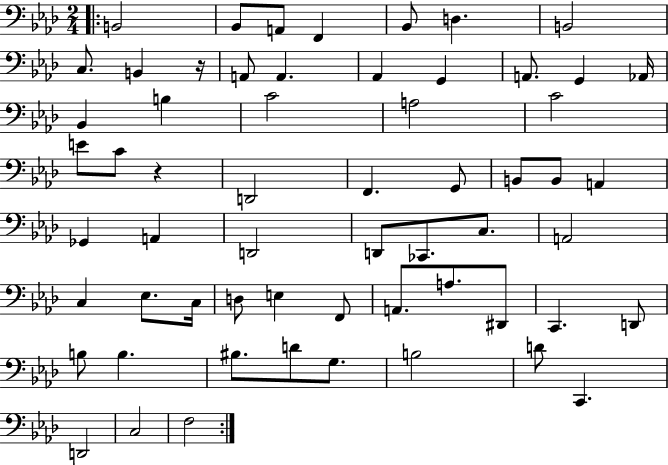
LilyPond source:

{
  \clef bass
  \numericTimeSignature
  \time 2/4
  \key aes \major
  \repeat volta 2 { \bar ".|:" b,2 | bes,8 a,8 f,4 | bes,8 d4. | b,2 | \break c8. b,4 r16 | a,8 a,4. | aes,4 g,4 | a,8. g,4 aes,16 | \break bes,4 b4 | c'2 | a2 | c'2 | \break e'8 c'8 r4 | d,2 | f,4. g,8 | b,8 b,8 a,4 | \break ges,4 a,4 | d,2 | d,8 ces,8. c8. | a,2 | \break c4 ees8. c16 | d8 e4 f,8 | a,8. a8. dis,8 | c,4. d,8 | \break b8 b4. | bis8. d'8 g8. | b2 | d'8 c,4. | \break d,2 | c2 | f2 | }
}